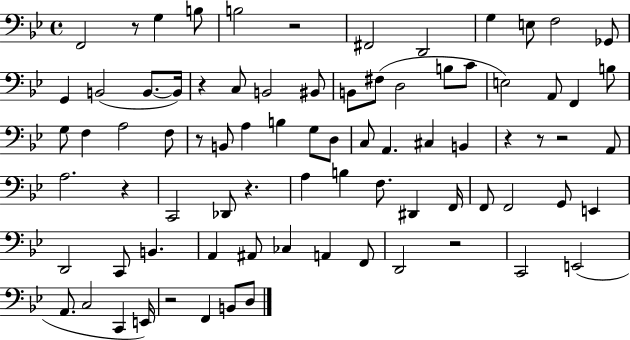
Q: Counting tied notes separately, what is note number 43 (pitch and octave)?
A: Db2